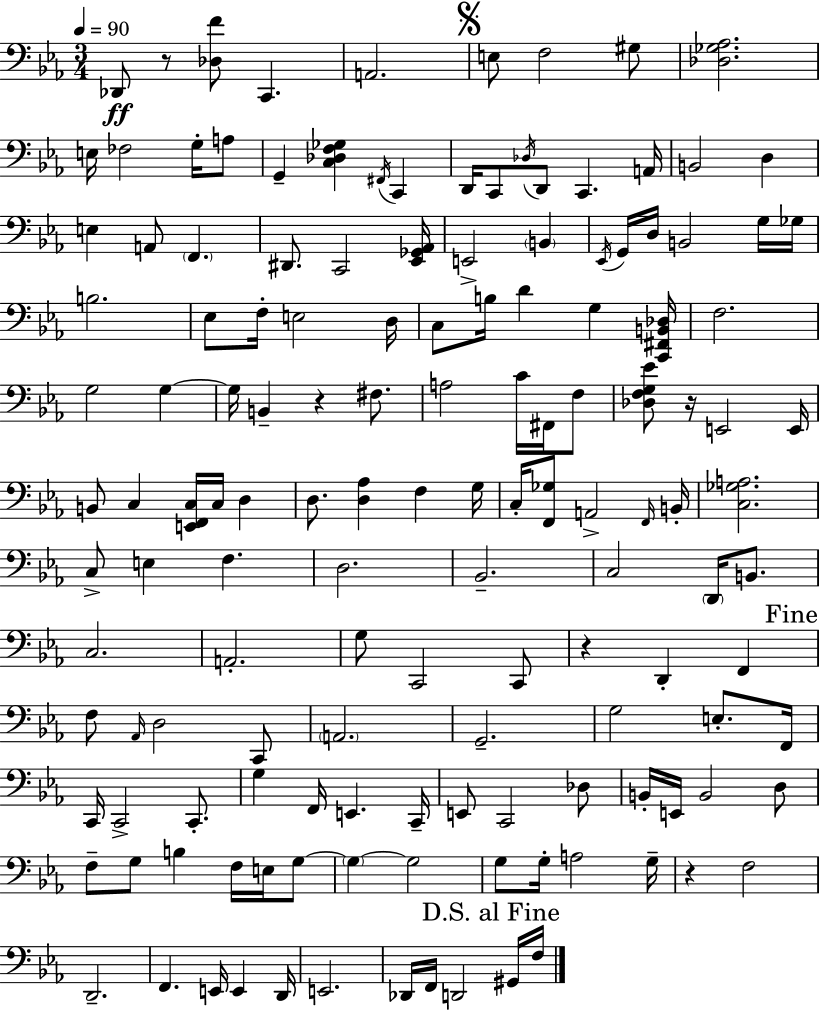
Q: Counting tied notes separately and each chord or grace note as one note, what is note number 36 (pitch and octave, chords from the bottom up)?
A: B2